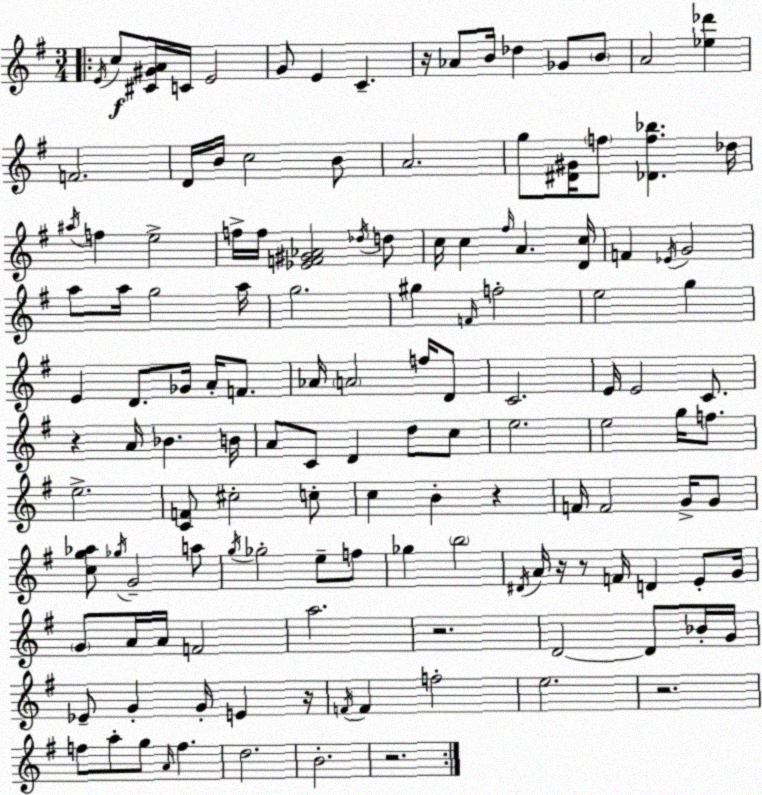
X:1
T:
M:3/4
L:1/8
K:Em
|: {/E/2} !f!c [^C^GA]/2 =C/2 E4 | G E2 !tenuto!C3 | z/2 _A B/2 _d2 _G B | A4 [_e_d']2 |
=F6 | D/2 B/2 c4 B | A6 | g [^D^G]/2 =f [_D=f_b]3 _d/2 |
{/^a/2} =f2 !accent!e4 | !accent!=f/2 =f/2 [_E=F^G_A]4 {/_d/2} =d | c/2 c2 {f/2} A3 [Dc]/2 | =F2 {/_E/2} G4 |
a a/2 g4 a/2 | g6 | ^g2 {=F/2} .=f4 | e4 g2 |
E2 D3/2 _G/2 .A/2 =F3/2 | _A/2 =A4 =f/2 D | C6 | E/2 E4 C3/2 |
z2 A/2 _B3 =B/2 | A C D2 d c | e6 | e4 g/2 =f3/2 |
!accent!e6 | [C=F] .^c4 .=c | c2 .B2 z2 | =F/2 =F4 !accent!G/2 G |
[cg_a] {/_g/2} !tenuto!=G4 =a | {/g/2} ._g4 !tenuto!e =f | _g2 b4 | {/^D/2} A/2 z/2 z =F/2 =D2 .E G/2 |
G A/2 A/2 =F4 | a6 | z6 | D4- D ._B/2 G/2 |
!tenuto!_E .G2 .G/2 =E2 z/2 | {/=F/2} =F2 .=f4 | e6 | z6 |
=f .a g {A/2} =f3 | d6 | .B6 | z6 :|